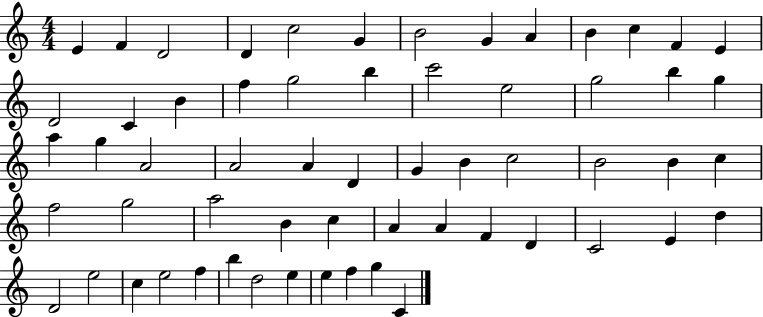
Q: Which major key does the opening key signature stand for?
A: C major